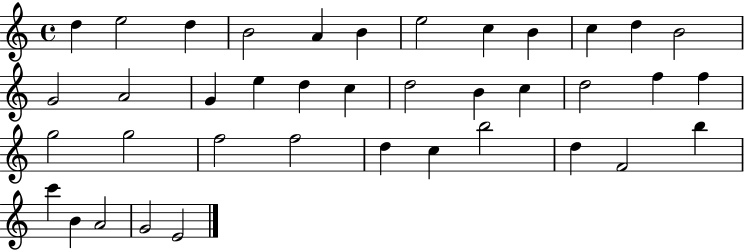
D5/q E5/h D5/q B4/h A4/q B4/q E5/h C5/q B4/q C5/q D5/q B4/h G4/h A4/h G4/q E5/q D5/q C5/q D5/h B4/q C5/q D5/h F5/q F5/q G5/h G5/h F5/h F5/h D5/q C5/q B5/h D5/q F4/h B5/q C6/q B4/q A4/h G4/h E4/h